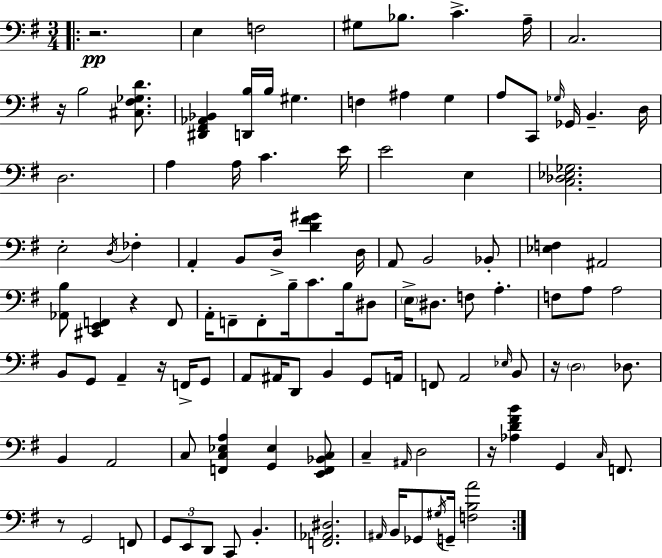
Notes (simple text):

R/h. E3/q F3/h G#3/e Bb3/e. C4/q. A3/s C3/h. R/s B3/h [C#3,F#3,Gb3,D4]/e. [D#2,F#2,Ab2,Bb2]/q [D2,B3]/s B3/s G#3/q. F3/q A#3/q G3/q A3/e C2/e {Gb3/s} Gb2/s B2/q. D3/s D3/h. A3/q A3/s C4/q. E4/s E4/h E3/q [C3,Db3,Eb3,Gb3]/h. E3/h {D3/s} Fb3/q A2/q B2/e D3/s [D4,F#4,G#4]/q D3/s A2/e B2/h Bb2/e [Eb3,F3]/q A#2/h [Ab2,B3]/e [C#2,E2,F2]/q R/q F2/e A2/s F2/e F2/e B3/s C4/e. B3/s D#3/e E3/s D#3/e. F3/e A3/q. F3/e A3/e A3/h B2/e G2/e A2/q R/s F2/s G2/e A2/e A#2/s D2/e B2/q G2/e A2/s F2/e A2/h {Eb3/s} B2/e R/s D3/h Db3/e. B2/q A2/h C3/e [F2,C3,Eb3,A3]/q [G2,Eb3]/q [E2,F2,Bb2,C3]/e C3/q {A#2/s} D3/h R/s [Ab3,D4,F#4,B4]/q G2/q {C3/s} F2/e. R/e G2/h F2/e 3(G2/e E2/e D2/e) C2/e B2/q. [F2,Ab2,D#3]/h. {A#2/s} B2/s Gb2/e {G#3/s} G2/s [F3,B3,A4]/h